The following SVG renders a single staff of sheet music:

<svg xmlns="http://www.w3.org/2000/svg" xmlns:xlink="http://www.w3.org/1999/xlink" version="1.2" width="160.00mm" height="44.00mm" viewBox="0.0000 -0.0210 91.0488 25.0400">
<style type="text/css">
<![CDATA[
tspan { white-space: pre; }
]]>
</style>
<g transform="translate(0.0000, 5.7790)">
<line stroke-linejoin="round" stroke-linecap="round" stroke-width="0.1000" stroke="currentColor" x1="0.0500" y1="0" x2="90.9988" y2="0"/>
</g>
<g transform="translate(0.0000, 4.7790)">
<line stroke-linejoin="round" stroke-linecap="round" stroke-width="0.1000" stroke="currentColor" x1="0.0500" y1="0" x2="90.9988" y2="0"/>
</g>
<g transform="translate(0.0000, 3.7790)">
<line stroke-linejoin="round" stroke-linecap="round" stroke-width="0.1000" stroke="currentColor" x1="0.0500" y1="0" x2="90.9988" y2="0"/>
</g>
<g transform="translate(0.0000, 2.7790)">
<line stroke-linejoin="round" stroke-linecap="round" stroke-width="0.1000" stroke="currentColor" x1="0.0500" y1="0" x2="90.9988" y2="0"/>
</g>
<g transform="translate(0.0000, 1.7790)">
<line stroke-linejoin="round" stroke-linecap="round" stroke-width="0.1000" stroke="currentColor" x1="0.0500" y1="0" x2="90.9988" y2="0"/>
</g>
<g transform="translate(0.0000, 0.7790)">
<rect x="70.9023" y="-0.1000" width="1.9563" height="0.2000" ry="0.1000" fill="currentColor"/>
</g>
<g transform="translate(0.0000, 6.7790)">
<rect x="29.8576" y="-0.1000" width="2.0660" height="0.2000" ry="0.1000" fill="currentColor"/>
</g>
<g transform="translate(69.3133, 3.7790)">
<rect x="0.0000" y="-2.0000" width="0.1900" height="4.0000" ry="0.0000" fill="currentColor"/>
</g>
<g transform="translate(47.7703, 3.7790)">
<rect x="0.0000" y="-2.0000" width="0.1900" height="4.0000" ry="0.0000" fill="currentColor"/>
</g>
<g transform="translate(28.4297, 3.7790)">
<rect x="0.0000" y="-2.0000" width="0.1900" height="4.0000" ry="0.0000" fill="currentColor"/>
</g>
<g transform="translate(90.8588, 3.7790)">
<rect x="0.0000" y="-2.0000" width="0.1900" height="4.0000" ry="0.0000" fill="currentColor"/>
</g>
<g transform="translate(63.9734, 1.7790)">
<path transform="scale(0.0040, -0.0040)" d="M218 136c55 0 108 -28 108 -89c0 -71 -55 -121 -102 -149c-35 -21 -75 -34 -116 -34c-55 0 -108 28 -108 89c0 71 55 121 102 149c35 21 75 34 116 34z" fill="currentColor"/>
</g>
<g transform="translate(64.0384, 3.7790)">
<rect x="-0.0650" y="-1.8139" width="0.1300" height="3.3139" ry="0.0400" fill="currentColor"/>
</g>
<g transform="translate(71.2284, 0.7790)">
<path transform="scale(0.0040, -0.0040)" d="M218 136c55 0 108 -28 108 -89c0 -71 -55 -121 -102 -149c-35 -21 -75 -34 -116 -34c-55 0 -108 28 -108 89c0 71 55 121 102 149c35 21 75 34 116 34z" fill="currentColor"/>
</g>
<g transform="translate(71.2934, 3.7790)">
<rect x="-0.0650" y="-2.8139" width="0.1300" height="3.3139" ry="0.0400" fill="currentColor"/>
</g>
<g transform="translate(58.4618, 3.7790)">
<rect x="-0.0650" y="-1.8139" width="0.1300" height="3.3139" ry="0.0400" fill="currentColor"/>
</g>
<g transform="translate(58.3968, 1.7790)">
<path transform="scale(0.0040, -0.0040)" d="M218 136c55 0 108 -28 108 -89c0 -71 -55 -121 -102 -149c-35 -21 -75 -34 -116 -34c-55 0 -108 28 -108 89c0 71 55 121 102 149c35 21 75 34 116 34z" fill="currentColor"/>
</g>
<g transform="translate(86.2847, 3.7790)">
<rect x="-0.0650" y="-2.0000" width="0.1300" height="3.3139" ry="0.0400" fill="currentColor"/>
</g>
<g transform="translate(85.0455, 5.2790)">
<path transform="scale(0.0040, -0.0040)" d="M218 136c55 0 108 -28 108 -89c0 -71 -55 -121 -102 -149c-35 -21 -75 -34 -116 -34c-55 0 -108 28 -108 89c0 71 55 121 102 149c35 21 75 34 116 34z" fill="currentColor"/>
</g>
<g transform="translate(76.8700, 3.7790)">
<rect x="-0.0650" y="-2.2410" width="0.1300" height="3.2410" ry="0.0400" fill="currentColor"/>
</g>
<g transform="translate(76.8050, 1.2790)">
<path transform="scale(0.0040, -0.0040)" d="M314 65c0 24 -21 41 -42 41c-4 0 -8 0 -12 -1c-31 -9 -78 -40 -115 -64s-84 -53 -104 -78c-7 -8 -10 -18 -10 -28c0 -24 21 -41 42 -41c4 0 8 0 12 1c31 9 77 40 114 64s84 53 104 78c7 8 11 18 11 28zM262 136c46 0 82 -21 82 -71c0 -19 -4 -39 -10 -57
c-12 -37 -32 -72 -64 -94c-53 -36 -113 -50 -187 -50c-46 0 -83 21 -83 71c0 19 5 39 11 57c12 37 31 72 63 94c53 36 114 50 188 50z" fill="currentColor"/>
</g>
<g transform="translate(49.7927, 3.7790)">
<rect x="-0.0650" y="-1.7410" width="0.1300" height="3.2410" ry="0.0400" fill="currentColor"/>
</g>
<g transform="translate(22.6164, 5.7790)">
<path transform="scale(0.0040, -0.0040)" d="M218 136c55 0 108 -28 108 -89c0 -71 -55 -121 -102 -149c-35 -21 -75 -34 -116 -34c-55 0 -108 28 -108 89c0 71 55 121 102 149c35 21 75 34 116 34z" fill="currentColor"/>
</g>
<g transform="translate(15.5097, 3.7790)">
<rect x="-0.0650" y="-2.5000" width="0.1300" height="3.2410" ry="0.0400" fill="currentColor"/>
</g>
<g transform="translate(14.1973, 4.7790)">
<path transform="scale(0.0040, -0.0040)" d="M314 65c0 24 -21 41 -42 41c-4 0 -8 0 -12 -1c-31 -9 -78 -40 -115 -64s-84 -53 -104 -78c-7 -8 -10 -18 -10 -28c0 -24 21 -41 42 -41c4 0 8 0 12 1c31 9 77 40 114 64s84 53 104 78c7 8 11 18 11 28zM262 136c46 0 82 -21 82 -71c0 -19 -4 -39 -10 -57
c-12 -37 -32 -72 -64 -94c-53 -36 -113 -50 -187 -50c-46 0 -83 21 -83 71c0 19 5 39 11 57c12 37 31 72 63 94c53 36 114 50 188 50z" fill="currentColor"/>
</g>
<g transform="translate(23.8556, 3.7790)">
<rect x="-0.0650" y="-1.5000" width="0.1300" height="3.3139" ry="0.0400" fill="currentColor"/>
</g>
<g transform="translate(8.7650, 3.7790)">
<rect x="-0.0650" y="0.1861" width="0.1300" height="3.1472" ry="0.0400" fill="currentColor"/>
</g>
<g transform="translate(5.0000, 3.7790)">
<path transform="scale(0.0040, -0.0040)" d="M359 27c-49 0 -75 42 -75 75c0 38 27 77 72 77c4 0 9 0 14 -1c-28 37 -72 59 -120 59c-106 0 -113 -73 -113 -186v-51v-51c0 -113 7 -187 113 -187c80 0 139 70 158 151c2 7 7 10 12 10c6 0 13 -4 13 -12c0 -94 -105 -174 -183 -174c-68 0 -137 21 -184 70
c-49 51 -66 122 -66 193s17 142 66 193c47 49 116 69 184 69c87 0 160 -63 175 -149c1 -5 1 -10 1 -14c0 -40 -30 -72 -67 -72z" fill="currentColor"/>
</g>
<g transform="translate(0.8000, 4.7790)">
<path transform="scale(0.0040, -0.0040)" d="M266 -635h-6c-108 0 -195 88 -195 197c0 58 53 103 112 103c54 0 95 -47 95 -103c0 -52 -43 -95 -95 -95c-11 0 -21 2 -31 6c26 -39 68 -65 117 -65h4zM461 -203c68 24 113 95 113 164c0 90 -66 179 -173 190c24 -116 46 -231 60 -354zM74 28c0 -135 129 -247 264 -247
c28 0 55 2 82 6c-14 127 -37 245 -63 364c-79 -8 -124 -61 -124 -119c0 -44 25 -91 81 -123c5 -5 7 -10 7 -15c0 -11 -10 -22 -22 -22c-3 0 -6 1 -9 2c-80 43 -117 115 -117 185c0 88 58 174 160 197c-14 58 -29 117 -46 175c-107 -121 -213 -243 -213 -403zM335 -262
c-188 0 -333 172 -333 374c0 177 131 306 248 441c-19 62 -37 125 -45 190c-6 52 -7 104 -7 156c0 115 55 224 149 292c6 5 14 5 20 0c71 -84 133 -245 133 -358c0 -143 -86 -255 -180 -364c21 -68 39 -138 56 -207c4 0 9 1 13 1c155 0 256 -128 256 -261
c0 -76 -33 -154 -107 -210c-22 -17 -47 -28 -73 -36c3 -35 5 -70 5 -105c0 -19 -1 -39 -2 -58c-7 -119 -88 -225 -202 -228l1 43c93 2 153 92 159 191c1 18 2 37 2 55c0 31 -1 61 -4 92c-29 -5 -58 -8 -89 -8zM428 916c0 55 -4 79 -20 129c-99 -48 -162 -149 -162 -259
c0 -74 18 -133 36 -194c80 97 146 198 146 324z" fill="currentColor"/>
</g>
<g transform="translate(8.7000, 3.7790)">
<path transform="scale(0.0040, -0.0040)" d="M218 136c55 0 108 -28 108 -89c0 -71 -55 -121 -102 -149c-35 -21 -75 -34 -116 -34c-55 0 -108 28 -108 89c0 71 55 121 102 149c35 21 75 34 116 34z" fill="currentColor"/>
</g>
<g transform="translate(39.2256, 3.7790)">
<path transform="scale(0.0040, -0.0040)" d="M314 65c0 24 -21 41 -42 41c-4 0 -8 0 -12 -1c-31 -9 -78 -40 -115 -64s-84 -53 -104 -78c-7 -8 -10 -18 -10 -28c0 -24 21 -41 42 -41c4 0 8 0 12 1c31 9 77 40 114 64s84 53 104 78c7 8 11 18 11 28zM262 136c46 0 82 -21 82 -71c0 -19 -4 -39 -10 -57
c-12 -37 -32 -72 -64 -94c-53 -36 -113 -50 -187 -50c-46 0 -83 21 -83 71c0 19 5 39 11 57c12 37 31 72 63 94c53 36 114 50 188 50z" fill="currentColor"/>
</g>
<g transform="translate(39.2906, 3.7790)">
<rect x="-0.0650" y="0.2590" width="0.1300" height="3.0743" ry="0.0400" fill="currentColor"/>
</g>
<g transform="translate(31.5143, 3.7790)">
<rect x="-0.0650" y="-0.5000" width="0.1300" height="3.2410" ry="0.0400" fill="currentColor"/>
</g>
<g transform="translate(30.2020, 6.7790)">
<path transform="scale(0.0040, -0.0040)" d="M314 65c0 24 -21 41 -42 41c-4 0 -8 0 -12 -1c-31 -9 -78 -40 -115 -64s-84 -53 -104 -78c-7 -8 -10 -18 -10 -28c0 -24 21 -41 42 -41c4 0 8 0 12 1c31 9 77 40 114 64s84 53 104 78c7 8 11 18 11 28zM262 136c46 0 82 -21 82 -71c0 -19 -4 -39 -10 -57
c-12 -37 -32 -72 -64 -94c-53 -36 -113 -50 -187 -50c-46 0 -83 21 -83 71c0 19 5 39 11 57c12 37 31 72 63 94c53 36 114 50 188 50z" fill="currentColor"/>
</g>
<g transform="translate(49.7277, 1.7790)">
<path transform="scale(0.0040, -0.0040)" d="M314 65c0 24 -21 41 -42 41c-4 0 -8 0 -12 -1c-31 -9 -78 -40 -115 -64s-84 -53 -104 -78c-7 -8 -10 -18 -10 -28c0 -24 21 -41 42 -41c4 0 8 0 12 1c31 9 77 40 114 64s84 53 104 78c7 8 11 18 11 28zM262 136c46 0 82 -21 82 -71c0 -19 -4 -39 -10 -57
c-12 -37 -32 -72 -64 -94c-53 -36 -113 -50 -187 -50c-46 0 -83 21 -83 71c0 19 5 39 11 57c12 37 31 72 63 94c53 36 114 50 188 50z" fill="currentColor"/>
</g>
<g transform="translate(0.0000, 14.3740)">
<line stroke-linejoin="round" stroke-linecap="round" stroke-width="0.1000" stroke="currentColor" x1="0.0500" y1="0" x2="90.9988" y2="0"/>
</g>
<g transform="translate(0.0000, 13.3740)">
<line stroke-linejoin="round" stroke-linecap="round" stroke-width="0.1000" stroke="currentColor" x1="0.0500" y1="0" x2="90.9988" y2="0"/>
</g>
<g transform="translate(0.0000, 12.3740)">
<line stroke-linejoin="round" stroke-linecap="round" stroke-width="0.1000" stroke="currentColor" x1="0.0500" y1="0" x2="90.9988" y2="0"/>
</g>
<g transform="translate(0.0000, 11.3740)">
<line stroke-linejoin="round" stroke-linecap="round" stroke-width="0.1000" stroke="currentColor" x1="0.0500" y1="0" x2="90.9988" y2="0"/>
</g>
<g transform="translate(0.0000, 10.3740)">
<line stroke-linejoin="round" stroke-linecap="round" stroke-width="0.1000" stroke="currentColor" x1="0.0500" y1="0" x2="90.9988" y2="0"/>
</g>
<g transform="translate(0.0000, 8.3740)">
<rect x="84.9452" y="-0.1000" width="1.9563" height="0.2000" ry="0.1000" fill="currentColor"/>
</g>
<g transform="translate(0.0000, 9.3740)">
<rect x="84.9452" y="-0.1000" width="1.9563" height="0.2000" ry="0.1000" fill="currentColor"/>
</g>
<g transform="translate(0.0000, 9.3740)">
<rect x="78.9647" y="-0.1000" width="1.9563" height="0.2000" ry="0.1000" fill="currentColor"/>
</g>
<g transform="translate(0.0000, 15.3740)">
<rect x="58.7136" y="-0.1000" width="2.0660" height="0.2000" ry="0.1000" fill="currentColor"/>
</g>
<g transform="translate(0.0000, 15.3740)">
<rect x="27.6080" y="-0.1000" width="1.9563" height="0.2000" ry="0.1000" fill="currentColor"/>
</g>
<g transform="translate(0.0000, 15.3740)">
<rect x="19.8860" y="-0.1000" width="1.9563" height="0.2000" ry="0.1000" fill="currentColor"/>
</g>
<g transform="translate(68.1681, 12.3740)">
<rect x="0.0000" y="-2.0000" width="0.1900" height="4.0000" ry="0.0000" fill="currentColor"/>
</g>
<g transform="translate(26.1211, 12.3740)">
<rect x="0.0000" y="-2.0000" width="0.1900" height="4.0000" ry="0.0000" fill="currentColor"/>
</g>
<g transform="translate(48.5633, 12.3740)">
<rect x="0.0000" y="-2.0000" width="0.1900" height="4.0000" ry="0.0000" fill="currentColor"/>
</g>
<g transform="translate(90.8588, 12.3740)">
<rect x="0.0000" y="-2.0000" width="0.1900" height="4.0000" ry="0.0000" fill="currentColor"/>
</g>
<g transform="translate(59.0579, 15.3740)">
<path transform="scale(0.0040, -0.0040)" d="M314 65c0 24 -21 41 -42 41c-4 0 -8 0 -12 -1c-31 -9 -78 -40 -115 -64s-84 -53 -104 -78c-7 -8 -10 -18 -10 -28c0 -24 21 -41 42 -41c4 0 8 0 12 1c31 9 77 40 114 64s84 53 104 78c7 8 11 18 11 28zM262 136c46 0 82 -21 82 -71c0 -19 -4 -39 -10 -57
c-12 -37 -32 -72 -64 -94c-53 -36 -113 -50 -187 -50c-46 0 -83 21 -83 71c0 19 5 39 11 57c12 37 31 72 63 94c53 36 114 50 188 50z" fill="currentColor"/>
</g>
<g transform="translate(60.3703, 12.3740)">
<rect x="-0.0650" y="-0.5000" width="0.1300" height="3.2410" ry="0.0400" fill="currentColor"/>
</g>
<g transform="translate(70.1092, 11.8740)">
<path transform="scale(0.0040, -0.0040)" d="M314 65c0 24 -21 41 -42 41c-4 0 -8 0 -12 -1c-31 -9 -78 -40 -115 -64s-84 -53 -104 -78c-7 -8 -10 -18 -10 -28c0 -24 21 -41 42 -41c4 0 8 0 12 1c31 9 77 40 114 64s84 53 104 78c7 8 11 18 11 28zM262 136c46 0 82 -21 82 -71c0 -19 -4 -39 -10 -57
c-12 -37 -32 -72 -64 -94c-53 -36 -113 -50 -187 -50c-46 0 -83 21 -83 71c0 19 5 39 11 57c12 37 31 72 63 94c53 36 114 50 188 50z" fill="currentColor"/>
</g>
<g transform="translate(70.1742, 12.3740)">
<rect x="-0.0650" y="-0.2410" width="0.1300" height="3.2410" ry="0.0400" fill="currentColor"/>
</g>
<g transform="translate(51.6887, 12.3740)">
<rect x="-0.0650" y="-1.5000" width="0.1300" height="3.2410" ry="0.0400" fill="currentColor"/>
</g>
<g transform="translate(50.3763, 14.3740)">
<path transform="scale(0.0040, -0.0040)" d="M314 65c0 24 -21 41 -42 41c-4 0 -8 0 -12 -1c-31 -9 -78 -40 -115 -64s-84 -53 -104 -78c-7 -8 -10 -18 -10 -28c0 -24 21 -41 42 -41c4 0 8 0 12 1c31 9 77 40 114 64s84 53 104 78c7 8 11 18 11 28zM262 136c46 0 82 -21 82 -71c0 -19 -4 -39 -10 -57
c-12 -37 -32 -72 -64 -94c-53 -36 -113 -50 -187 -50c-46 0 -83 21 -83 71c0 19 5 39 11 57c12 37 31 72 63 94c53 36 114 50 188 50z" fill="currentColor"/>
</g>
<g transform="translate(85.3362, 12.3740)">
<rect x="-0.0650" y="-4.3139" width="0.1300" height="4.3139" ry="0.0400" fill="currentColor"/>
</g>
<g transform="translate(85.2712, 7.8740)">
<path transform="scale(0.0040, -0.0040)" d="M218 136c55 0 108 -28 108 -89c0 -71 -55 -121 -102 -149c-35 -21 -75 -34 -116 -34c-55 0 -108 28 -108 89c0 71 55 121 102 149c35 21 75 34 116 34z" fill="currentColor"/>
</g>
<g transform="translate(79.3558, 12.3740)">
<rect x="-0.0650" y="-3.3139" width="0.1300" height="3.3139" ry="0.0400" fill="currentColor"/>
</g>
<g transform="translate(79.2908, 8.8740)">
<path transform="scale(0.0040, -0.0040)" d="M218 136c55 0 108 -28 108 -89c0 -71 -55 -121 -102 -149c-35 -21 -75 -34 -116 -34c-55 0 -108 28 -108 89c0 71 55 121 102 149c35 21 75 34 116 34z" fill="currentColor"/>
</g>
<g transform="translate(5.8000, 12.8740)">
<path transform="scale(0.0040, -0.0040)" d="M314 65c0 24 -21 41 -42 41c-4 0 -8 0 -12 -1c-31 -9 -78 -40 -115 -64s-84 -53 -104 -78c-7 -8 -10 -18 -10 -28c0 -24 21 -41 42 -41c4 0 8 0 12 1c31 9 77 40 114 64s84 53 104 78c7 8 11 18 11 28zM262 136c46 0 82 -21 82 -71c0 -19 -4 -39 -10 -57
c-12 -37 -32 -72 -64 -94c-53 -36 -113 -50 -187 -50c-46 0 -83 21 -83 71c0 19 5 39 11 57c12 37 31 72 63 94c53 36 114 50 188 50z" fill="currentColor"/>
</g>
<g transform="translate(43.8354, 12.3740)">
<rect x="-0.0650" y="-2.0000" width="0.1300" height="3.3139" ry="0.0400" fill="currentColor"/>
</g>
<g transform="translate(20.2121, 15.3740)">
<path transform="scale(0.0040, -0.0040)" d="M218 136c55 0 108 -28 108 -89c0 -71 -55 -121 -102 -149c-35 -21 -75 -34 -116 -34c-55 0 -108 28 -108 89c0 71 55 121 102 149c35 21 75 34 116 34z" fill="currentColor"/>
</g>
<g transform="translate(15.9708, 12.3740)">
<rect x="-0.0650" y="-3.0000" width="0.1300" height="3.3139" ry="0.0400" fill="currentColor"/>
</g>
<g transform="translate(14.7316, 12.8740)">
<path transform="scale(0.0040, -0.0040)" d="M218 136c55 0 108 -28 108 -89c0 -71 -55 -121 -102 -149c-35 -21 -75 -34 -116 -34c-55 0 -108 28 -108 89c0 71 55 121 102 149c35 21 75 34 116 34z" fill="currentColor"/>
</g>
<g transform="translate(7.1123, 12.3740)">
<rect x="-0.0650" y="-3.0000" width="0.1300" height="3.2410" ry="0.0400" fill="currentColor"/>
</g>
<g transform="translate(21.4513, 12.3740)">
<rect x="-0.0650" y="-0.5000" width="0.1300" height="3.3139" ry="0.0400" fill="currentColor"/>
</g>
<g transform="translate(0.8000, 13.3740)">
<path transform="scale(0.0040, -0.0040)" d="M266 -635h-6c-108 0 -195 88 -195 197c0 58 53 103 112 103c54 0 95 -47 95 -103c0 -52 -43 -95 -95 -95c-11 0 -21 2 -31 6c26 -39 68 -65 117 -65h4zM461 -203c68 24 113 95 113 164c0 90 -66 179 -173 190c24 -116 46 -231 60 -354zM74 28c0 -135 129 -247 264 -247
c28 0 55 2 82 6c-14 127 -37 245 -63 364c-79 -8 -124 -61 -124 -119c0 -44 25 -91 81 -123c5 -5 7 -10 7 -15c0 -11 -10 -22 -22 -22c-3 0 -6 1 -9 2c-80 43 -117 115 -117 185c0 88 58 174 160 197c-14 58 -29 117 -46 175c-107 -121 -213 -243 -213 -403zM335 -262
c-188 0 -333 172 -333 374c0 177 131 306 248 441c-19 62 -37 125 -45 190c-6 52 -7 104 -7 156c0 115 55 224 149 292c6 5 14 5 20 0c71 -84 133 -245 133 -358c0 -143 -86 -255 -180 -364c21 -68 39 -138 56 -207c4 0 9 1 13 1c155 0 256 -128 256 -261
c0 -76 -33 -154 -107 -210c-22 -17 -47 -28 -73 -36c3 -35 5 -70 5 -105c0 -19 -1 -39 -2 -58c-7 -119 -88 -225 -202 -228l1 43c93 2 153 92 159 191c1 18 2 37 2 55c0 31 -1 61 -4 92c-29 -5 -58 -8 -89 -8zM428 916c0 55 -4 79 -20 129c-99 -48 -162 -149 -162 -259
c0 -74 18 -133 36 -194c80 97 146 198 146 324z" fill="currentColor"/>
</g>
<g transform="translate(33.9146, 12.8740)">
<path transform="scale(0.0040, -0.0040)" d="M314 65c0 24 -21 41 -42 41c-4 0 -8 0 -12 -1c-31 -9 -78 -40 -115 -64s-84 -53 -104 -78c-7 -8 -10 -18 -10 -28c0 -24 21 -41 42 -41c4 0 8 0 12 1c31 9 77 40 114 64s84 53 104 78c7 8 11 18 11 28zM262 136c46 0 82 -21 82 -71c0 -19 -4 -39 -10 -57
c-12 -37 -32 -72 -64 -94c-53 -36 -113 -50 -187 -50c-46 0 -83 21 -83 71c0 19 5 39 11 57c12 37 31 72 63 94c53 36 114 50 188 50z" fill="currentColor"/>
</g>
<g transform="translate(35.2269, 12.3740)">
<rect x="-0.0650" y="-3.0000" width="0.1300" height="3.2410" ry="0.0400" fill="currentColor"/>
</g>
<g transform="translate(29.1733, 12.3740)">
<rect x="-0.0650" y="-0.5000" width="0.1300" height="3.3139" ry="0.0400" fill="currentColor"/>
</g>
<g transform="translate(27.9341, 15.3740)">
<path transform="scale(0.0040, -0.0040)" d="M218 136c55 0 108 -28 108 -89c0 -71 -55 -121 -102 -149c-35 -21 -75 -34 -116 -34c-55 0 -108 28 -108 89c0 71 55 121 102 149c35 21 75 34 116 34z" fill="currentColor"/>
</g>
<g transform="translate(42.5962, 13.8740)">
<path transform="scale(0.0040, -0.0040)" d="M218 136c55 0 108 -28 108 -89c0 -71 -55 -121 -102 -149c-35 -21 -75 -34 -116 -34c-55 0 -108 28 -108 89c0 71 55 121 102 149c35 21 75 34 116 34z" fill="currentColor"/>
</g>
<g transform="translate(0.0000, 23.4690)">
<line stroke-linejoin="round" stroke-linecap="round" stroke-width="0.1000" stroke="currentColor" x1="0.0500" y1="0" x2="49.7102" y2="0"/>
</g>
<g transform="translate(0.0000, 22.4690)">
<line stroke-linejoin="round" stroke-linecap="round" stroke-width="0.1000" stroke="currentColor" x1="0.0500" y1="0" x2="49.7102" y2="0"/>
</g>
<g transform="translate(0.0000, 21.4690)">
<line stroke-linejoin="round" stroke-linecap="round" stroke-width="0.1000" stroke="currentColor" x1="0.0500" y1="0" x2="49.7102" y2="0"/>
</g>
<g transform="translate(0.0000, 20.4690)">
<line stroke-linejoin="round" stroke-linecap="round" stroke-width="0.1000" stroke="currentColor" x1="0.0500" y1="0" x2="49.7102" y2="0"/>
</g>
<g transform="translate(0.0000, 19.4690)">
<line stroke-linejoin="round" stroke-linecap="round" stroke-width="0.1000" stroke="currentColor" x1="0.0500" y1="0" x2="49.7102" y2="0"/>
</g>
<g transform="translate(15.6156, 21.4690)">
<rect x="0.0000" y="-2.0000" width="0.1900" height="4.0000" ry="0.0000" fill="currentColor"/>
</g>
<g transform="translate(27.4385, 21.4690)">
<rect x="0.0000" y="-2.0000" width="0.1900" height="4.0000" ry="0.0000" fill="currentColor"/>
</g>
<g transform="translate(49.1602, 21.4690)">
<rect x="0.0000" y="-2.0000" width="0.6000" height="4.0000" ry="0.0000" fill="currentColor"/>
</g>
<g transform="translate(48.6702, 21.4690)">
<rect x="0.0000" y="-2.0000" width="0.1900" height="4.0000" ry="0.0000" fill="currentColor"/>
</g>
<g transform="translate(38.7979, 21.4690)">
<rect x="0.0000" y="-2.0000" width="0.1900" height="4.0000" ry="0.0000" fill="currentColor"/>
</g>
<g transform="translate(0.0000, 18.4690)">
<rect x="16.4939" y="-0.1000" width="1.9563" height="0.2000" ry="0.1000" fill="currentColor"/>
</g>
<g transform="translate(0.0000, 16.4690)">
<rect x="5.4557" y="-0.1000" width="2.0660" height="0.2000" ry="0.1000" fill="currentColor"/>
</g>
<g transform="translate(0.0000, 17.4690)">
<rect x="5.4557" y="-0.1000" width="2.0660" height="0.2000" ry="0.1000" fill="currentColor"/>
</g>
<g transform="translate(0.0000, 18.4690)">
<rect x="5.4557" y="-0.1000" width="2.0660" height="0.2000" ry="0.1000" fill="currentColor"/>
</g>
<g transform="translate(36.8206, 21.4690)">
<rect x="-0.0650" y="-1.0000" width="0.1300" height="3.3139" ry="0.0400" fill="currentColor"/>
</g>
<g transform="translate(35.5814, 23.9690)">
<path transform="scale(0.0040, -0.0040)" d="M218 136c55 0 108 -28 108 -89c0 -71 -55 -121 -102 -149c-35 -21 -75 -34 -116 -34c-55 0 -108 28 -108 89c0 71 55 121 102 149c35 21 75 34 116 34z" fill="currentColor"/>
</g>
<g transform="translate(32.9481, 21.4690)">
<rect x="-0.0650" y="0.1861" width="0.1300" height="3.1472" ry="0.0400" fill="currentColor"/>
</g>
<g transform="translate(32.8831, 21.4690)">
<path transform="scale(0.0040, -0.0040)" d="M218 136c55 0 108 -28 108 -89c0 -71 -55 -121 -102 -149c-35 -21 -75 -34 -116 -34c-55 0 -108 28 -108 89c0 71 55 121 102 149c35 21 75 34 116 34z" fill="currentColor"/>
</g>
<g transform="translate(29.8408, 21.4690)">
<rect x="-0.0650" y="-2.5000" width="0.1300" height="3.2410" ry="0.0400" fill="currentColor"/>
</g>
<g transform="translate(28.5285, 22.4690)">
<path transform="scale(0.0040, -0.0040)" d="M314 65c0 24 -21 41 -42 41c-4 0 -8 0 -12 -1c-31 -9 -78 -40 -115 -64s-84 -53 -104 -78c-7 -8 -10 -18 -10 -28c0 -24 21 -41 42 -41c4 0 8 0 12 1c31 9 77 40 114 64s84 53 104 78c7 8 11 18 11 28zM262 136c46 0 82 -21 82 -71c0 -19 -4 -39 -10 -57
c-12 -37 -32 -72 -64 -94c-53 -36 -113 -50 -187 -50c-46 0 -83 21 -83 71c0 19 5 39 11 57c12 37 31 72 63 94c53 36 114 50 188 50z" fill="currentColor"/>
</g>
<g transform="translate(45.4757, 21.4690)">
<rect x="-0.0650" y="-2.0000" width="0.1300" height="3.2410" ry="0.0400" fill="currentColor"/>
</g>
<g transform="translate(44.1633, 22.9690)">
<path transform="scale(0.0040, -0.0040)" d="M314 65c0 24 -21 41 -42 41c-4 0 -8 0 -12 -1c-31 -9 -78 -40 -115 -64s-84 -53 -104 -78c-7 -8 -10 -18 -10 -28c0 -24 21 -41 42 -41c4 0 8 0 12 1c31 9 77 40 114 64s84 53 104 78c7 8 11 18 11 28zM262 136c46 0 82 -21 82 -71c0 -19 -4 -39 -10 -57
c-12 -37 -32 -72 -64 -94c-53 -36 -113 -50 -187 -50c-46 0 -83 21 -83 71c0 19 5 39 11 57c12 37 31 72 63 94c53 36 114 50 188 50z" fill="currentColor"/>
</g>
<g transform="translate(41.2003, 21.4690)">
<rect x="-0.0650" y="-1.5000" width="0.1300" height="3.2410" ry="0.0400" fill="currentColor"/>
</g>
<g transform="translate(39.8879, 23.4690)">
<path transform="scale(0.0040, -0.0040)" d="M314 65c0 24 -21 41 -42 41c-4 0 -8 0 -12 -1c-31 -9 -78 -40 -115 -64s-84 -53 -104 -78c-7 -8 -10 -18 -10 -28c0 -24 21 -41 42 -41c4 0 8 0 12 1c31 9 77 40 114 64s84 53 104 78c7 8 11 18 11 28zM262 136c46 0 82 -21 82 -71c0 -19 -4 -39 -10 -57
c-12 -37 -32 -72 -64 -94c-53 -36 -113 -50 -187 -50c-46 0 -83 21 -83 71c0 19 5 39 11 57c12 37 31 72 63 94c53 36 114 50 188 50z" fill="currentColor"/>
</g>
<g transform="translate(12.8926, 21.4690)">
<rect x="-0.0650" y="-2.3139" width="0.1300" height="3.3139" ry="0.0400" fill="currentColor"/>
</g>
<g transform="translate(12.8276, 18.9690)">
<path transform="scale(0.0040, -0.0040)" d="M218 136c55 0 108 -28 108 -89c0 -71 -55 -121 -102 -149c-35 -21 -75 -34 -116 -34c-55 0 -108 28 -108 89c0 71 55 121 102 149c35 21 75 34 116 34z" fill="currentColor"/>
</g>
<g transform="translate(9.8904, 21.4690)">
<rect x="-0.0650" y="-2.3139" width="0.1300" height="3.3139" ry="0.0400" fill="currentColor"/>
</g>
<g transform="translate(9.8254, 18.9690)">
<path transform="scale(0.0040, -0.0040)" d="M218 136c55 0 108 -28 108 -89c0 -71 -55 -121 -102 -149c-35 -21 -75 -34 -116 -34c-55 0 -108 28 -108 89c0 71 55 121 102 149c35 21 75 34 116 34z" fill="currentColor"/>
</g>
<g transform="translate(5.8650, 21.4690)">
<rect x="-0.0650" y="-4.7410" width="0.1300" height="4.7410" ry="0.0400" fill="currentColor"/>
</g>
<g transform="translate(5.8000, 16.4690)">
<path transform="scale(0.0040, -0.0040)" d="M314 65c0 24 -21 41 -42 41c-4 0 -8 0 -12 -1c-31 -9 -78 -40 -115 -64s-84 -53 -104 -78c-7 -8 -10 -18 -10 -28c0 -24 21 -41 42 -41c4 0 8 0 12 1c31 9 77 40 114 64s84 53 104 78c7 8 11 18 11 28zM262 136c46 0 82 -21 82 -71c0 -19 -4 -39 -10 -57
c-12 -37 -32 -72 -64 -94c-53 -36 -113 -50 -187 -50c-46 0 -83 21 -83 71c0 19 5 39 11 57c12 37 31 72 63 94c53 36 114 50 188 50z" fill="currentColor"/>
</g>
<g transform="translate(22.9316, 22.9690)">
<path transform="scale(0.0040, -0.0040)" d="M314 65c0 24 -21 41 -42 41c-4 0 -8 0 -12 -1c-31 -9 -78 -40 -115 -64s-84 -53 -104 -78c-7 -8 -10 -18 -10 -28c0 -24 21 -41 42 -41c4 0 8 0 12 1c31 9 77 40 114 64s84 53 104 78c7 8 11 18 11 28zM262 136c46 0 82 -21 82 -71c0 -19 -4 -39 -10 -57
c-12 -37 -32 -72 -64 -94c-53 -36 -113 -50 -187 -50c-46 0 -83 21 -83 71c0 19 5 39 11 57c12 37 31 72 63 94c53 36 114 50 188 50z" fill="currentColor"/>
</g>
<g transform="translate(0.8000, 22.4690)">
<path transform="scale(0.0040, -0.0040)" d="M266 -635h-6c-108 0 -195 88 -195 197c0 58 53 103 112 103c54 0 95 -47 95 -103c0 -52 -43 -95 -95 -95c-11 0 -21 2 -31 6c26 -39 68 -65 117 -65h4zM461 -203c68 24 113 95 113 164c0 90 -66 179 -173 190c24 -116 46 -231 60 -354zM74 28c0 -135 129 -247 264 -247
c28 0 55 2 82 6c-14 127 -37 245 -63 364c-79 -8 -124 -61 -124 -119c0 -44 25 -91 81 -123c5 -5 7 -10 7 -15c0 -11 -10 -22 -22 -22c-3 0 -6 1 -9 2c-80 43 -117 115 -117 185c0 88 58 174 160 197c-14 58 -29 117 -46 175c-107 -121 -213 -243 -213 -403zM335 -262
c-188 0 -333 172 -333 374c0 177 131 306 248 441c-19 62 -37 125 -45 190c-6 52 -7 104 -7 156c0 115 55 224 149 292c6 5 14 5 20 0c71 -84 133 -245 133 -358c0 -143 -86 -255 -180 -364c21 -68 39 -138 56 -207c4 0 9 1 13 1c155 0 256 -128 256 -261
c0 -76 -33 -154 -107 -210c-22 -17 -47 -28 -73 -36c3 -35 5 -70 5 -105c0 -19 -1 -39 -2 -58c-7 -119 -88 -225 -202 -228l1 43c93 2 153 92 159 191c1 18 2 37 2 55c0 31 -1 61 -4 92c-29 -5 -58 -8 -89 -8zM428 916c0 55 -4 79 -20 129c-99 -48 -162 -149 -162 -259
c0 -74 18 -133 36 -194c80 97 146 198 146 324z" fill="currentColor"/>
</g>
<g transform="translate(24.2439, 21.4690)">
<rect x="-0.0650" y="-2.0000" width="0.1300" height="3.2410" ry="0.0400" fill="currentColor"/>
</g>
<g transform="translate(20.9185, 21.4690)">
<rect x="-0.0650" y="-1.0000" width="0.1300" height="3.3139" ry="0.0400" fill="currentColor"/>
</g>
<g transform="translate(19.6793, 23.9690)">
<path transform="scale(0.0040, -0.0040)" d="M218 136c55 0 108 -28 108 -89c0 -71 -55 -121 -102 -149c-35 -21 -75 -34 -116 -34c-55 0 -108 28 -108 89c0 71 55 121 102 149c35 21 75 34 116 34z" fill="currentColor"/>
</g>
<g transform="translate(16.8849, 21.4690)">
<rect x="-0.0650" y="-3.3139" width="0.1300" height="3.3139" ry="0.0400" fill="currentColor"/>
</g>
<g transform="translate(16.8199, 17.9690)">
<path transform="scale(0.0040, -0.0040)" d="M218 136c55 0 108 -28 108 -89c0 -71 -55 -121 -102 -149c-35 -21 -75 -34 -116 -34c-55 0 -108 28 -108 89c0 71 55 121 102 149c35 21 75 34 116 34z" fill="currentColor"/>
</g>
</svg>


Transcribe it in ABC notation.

X:1
T:
M:C
L:1/8
K:C
B2 G4 E2 | C4 B4 | f4 f2 f2 | a2 g4 F2 |
A4 A2 C2 | C2 A4 F2 | E4 C4 | c4 b2 d'2 |
e'4 g2 g2 | b2 D2 F4 | G4 B2 D2 | E4 F4 |]